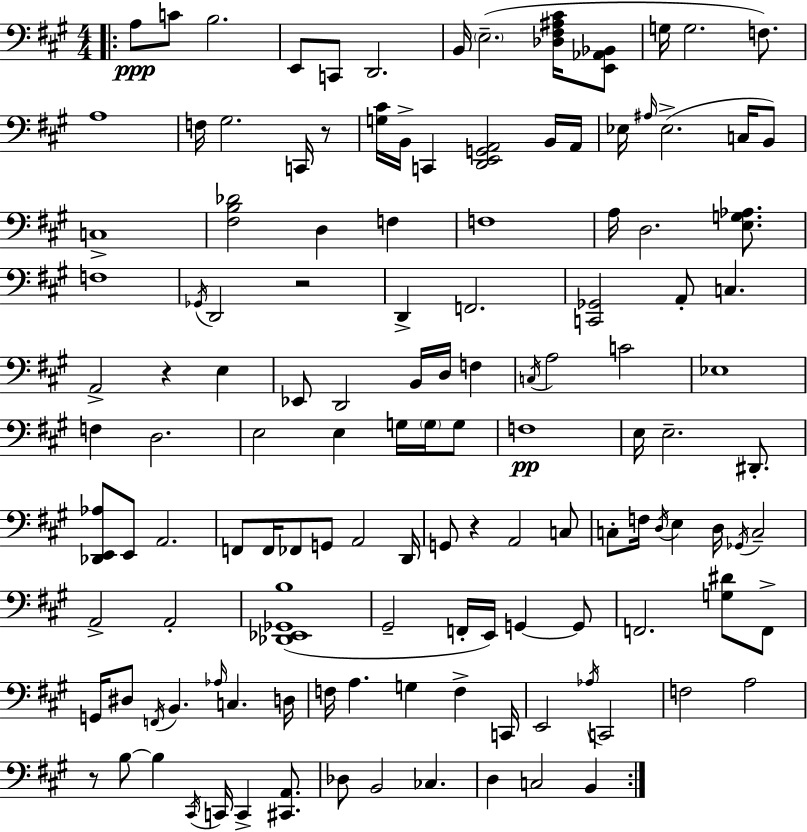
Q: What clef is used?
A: bass